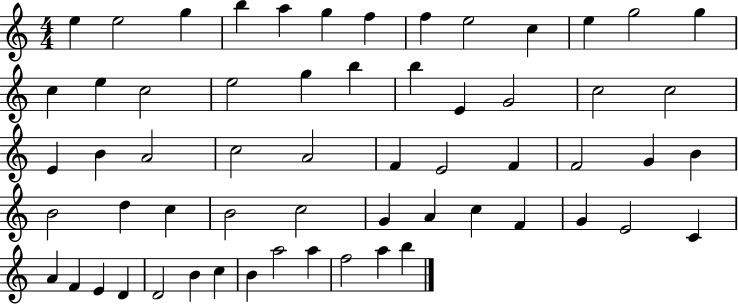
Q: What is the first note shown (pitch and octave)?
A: E5